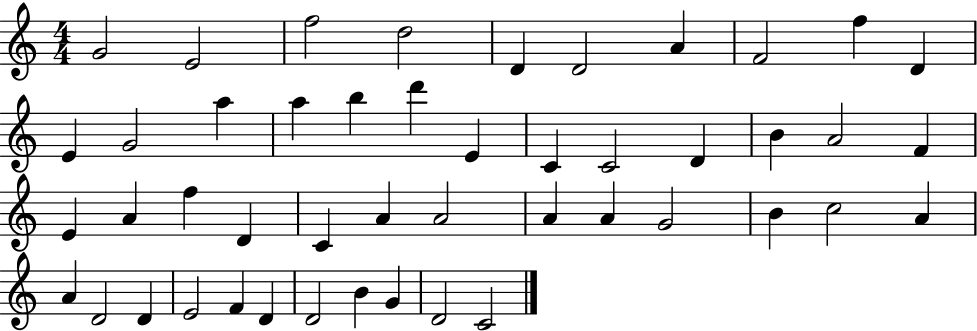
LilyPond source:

{
  \clef treble
  \numericTimeSignature
  \time 4/4
  \key c \major
  g'2 e'2 | f''2 d''2 | d'4 d'2 a'4 | f'2 f''4 d'4 | \break e'4 g'2 a''4 | a''4 b''4 d'''4 e'4 | c'4 c'2 d'4 | b'4 a'2 f'4 | \break e'4 a'4 f''4 d'4 | c'4 a'4 a'2 | a'4 a'4 g'2 | b'4 c''2 a'4 | \break a'4 d'2 d'4 | e'2 f'4 d'4 | d'2 b'4 g'4 | d'2 c'2 | \break \bar "|."
}